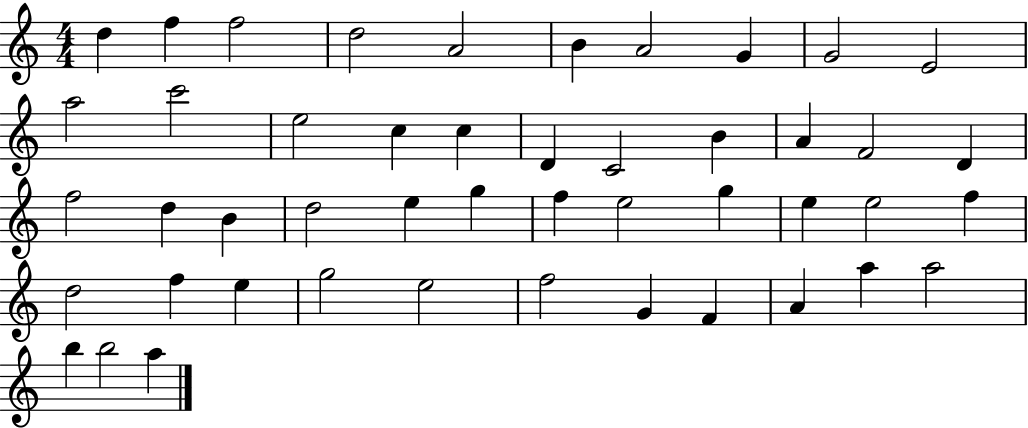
{
  \clef treble
  \numericTimeSignature
  \time 4/4
  \key c \major
  d''4 f''4 f''2 | d''2 a'2 | b'4 a'2 g'4 | g'2 e'2 | \break a''2 c'''2 | e''2 c''4 c''4 | d'4 c'2 b'4 | a'4 f'2 d'4 | \break f''2 d''4 b'4 | d''2 e''4 g''4 | f''4 e''2 g''4 | e''4 e''2 f''4 | \break d''2 f''4 e''4 | g''2 e''2 | f''2 g'4 f'4 | a'4 a''4 a''2 | \break b''4 b''2 a''4 | \bar "|."
}